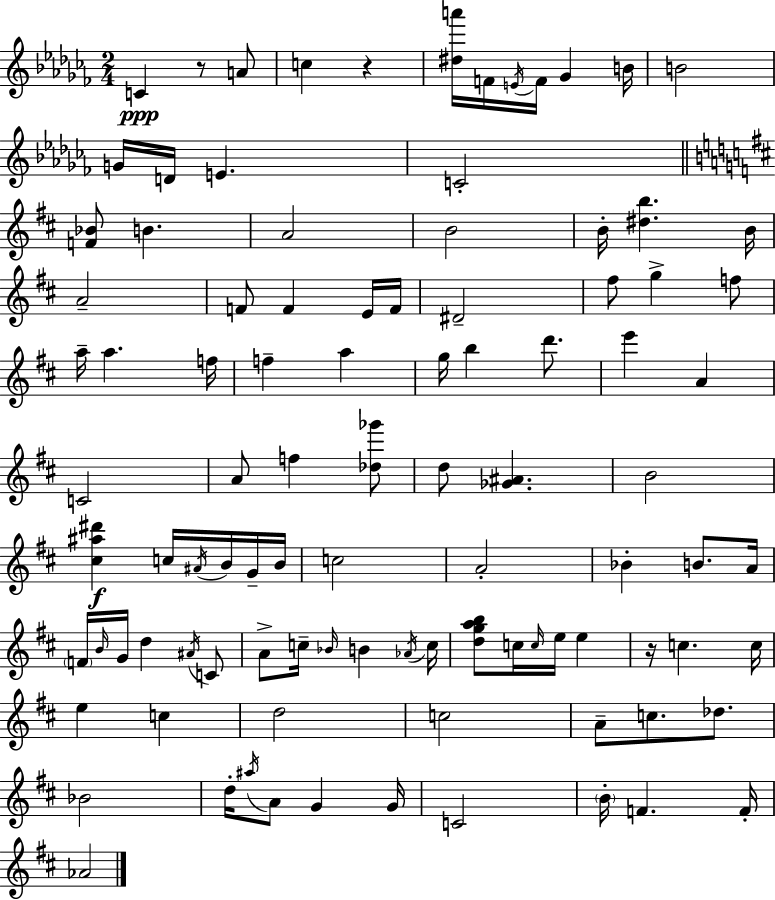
C4/q R/e A4/e C5/q R/q [D#5,A6]/s F4/s {E4/s} F4/s Gb4/q B4/s B4/h G4/s D4/s E4/q. C4/h [F4,Bb4]/e B4/q. A4/h B4/h B4/s [D#5,B5]/q. B4/s A4/h F4/e F4/q E4/s F4/s D#4/h F#5/e G5/q F5/e A5/s A5/q. F5/s F5/q A5/q G5/s B5/q D6/e. E6/q A4/q C4/h A4/e F5/q [Db5,Gb6]/e D5/e [Gb4,A#4]/q. B4/h [C#5,A#5,D#6]/q C5/s {A#4/s} B4/s G4/s B4/s C5/h A4/h Bb4/q B4/e. A4/s F4/s {B4/s} G4/s D5/q {A#4/s} C4/e A4/e C5/s {Bb4/s} B4/q {Ab4/s} C5/s [D5,G5,A5,B5]/e C5/s {C5/s} E5/s E5/q R/s C5/q. C5/s E5/q C5/q D5/h C5/h A4/e C5/e. Db5/e. Bb4/h D5/s {A#5/s} A4/e G4/q G4/s C4/h B4/s F4/q. F4/s Ab4/h